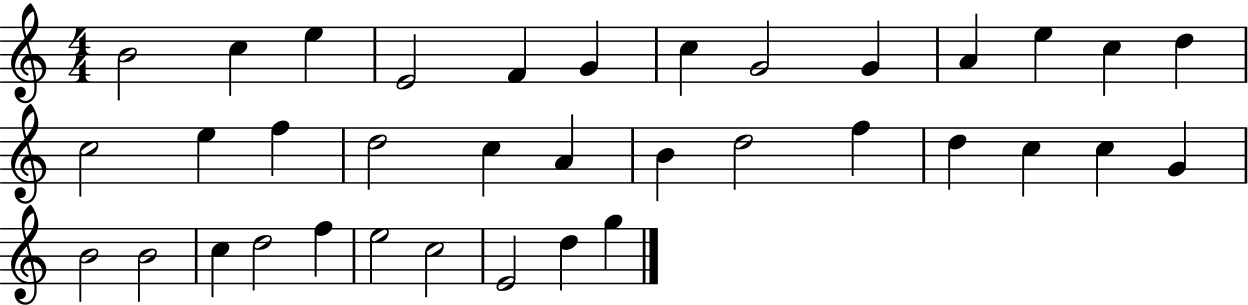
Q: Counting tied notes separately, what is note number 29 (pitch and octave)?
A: C5